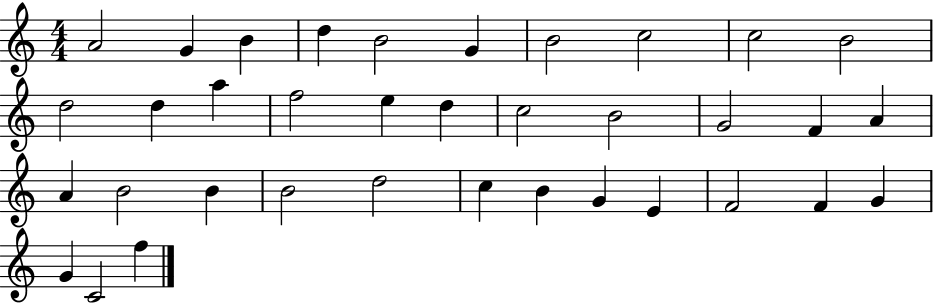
A4/h G4/q B4/q D5/q B4/h G4/q B4/h C5/h C5/h B4/h D5/h D5/q A5/q F5/h E5/q D5/q C5/h B4/h G4/h F4/q A4/q A4/q B4/h B4/q B4/h D5/h C5/q B4/q G4/q E4/q F4/h F4/q G4/q G4/q C4/h F5/q